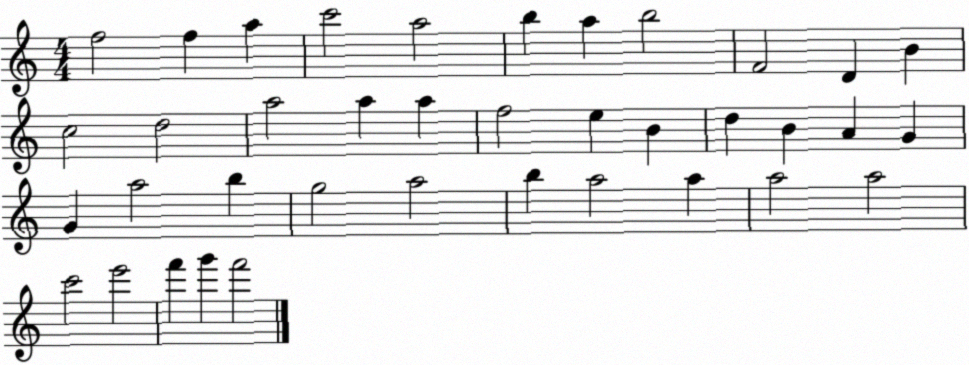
X:1
T:
M:4/4
L:1/8
K:C
f4 f2 a2 | c'4 a4 | b2 a2 b4 | F4 D2 B2 |
c4 d4 | a4 a2 a2 | f4 e2 B2 | d2 B2 A2 G2 |
G2 a4 b2 | g4 a4 | b2 a4 a2 | a4 a4 |
c'4 e'4 | f'2 g'2 f'4 |]